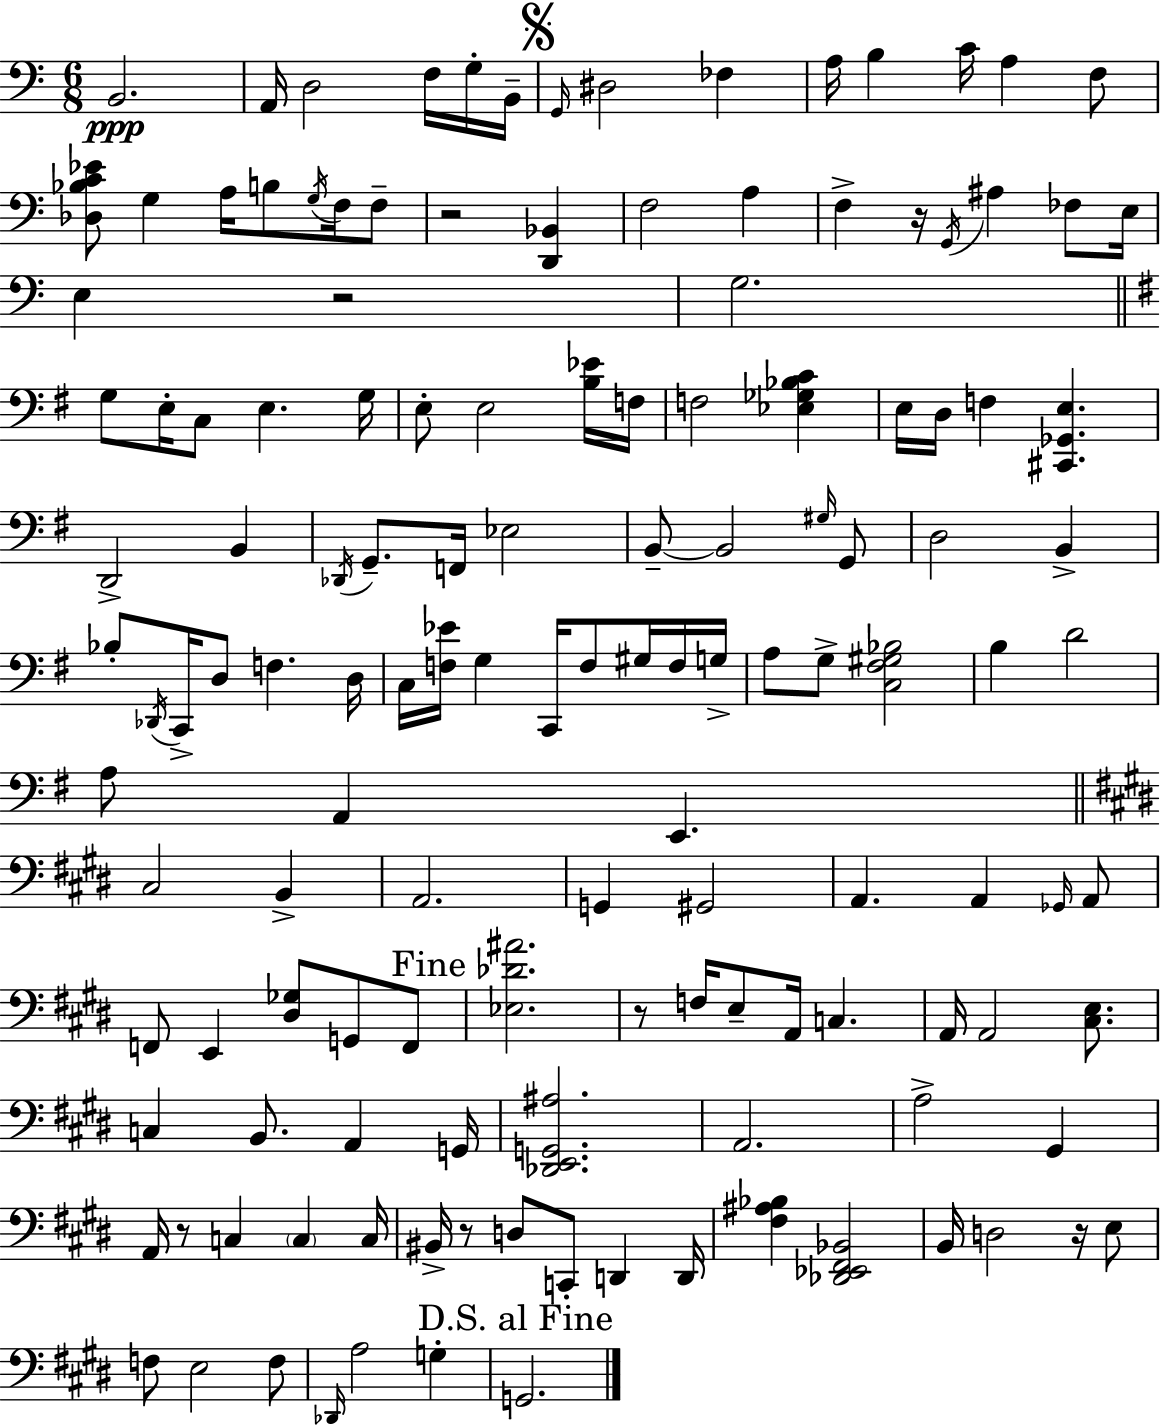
X:1
T:
M:6/8
L:1/8
K:C clef=bass
!ppp!B,,6 | A,,/2 D,4 F,/2 .G,/2 !tenuto!B,,/2 !segno!| {G,,/2} ^D,4 _F,2 | A,/2 B,2 C/2 A,2 F, |
[_D,_B,C_E] G,2 A,/2 =B, {/G,/2} F,/2 !tenuto!F, | z4 [D,,_B,,]2 | F,4 A,2 | !accent!F,2 z/2 {/G,,/2} ^A,2 _F, E,/2 |
E,2 z4 | G,6 ||
K:G clef=bass
G, .E,/2 C, E,3 G,/2 | .E, E,4 [B,_E]/2 =F,/2 | =F,4 [_E,_G,_B,C]2 | E,/2 D,/2 =F,2 [^C,,_G,,E,]3 |
!accent!D,,4 B,,2 | {/_D,,/2} !tenuto!G,,3/2 =F,,/2 _E,4 | !tenuto!B,,- B,,4 {^G,/2} =G,, | D,4 !accent!B,,2 |
._B, {/_D,,/2} !accent!C,,/2 =D, =F,3 =D,/2 | C,/2 [=F,_E]/2 G,2 C,,/2 =F, ^G,/2 =F,/2 !accent!=G,/2 | A, !accent!G, [C,F,^G,_B,]4 | B,2 D4 |
A, A,,2 E,,3 ||
K:E clef=bass
C,4 !accent!B,,2 | A,,6 | =G,,2 ^G,,4 | A,,3 A,,2 {_G,,/2} A,, |
=F,, E,,2 [D,_G,] =G,, =F,, "^Fine"| [_E,_D^A]6 | z =F,/2 !tenuto!E, A,,/2 =C,3 | A,,/2 A,,4 [C,E,]3/2 |
=C,2 B,,3/2 A,,2 =G,,/2 | [_D,,E,,=G,,^A,]6 | A,,6 | !accent!A,4 G,,2 |
A,,/2 z =C,2 =C,2 =C,/2 | !accent!^B,,/2 z =D, .=C,, =D,,2 =D,,/2 | [F,^A,_B,]2 [_D,,_E,,F,,_B,,]4 | B,,/2 =D,4 z/2 E, |
=F, E,4 =F, | {_D,,/2} A,4 .=G,2 | =G,,6 "^D.S. al Fine"|]